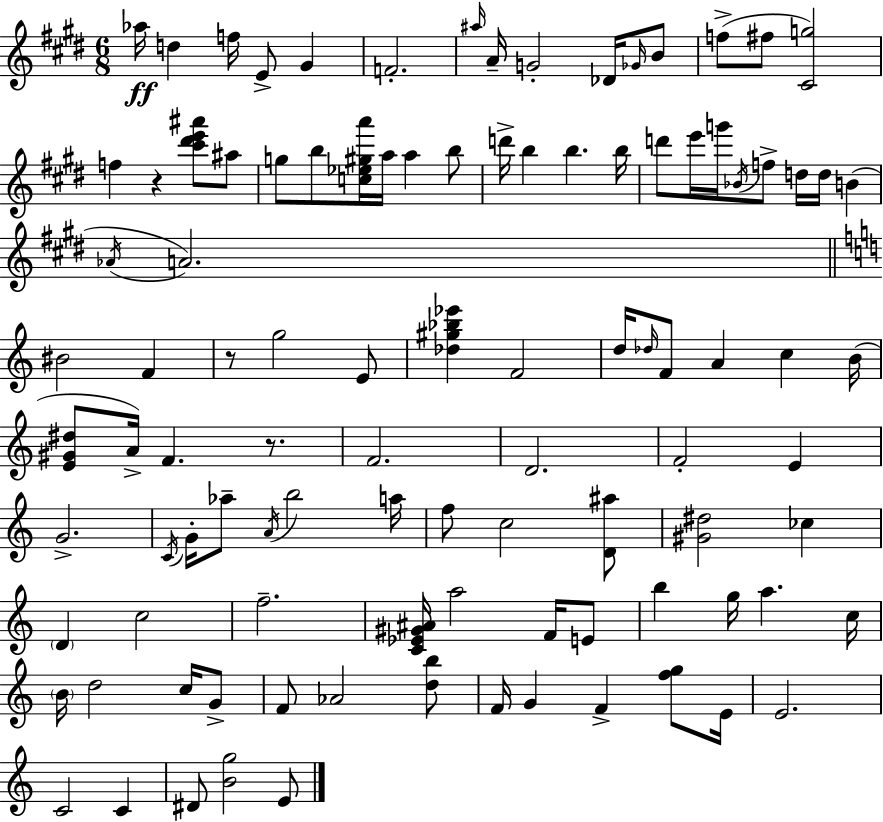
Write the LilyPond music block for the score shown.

{
  \clef treble
  \numericTimeSignature
  \time 6/8
  \key e \major
  aes''16\ff d''4 f''16 e'8-> gis'4 | f'2.-. | \grace { ais''16 } a'16-- g'2-. des'16 \grace { ges'16 } b'8 | f''8->( fis''8 <cis' g''>2) | \break f''4 r4 <cis''' dis''' e''' ais'''>8 ais''8 | g''8 b''8 <c'' ees'' gis'' a'''>16 a''16 a''4 b''8 | d'''16-> b''4 b''4. b''16 | d'''8 e'''16 g'''16 \acciaccatura { bes'16 } f''8-> d''16 d''16 b'4( | \break \acciaccatura { aes'16 } a'2.) | \bar "||" \break \key c \major bis'2 f'4 | r8 g''2 e'8 | <des'' gis'' bes'' ees'''>4 f'2 | d''16 \grace { des''16 } f'8 a'4 c''4 b'16( | \break <e' gis' dis''>8 a'16->) f'4. r8. | f'2. | d'2. | f'2-. e'4 | \break g'2.-> | \acciaccatura { c'16 } g'16-. aes''8-- \acciaccatura { a'16 } b''2 a''16 | f''8 c''2 <d' ais''>8 | <gis' dis''>2 ces''4 | \break \parenthesize d'4 c''2 | f''2.-- | <c' ees' gis' ais'>16 a''2 f'16 e'8 | b''4 g''16 a''4. c''16 | \break \parenthesize b'16 d''2 c''16 g'8-> | f'8 aes'2 <d'' b''>8 | f'16 g'4 f'4-> <f'' g''>8 e'16 | e'2. | \break c'2 c'4 | dis'8 <b' g''>2 e'8 | \bar "|."
}